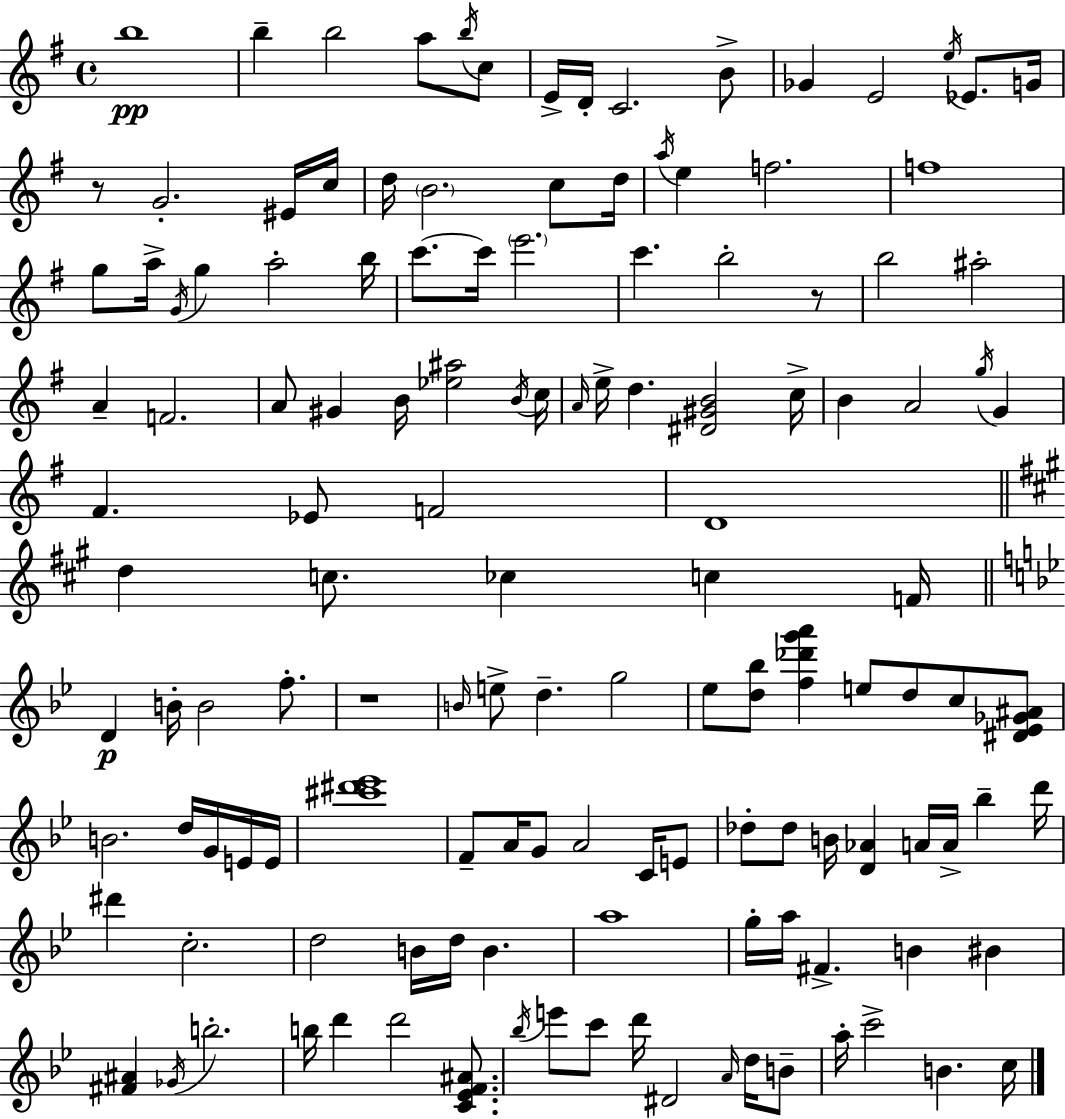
{
  \clef treble
  \time 4/4
  \defaultTimeSignature
  \key g \major
  b''1\pp | b''4-- b''2 a''8 \acciaccatura { b''16 } c''8 | e'16-> d'16-. c'2. b'8-> | ges'4 e'2 \acciaccatura { e''16 } ees'8. g'16 | \break r8 g'2.-. eis'16 c''16 | d''16 \parenthesize b'2. c''8 d''16 | \acciaccatura { a''16 } e''4 f''2. | f''1 | \break g''8 a''16-> \acciaccatura { g'16 } g''4 a''2-. b''16 | c'''8.~ c'''16 \parenthesize e'''2. | c'''4. b''2-. r8 | b''2 ais''2-. | \break a'4-- f'2. | a'8 gis'4 b'16 <ees'' ais''>2 \acciaccatura { b'16 } c''16 | \grace { a'16 } e''16-> d''4. <dis' gis' b'>2 c''16-> | b'4 a'2 \acciaccatura { g''16 } g'4 | \break fis'4. ees'8 f'2 | d'1 | \bar "||" \break \key a \major d''4 c''8. ces''4 c''4 f'16 | \bar "||" \break \key bes \major d'4\p b'16-. b'2 f''8.-. | r1 | \grace { b'16 } e''8-> d''4.-- g''2 | ees''8 <d'' bes''>8 <f'' des''' g''' a'''>4 e''8 d''8 c''8 <dis' ees' ges' ais'>8 | \break b'2. d''16 g'16 e'16 e'16 | <cis''' dis''' ees'''>1 | f'8-- a'16 g'8 a'2 c'16 e'8 | des''8-. des''8 b'16 <d' aes'>4 a'16 a'16-> bes''4-- d'''16 | \break dis'''4 c''2.-. | d''2 b'16 d''16 b'4. | a''1 | g''16-. a''16 fis'4.-> b'4 bis'4 | \break <fis' ais'>4 \acciaccatura { ges'16 } b''2.-. | b''16 d'''4 d'''2 <c' ees' f' ais'>8. | \acciaccatura { bes''16 } e'''8 c'''8 d'''16 dis'2 \grace { a'16 } d''16 b'8-- | a''16-. c'''2-> b'4. c''16 | \break \bar "|."
}